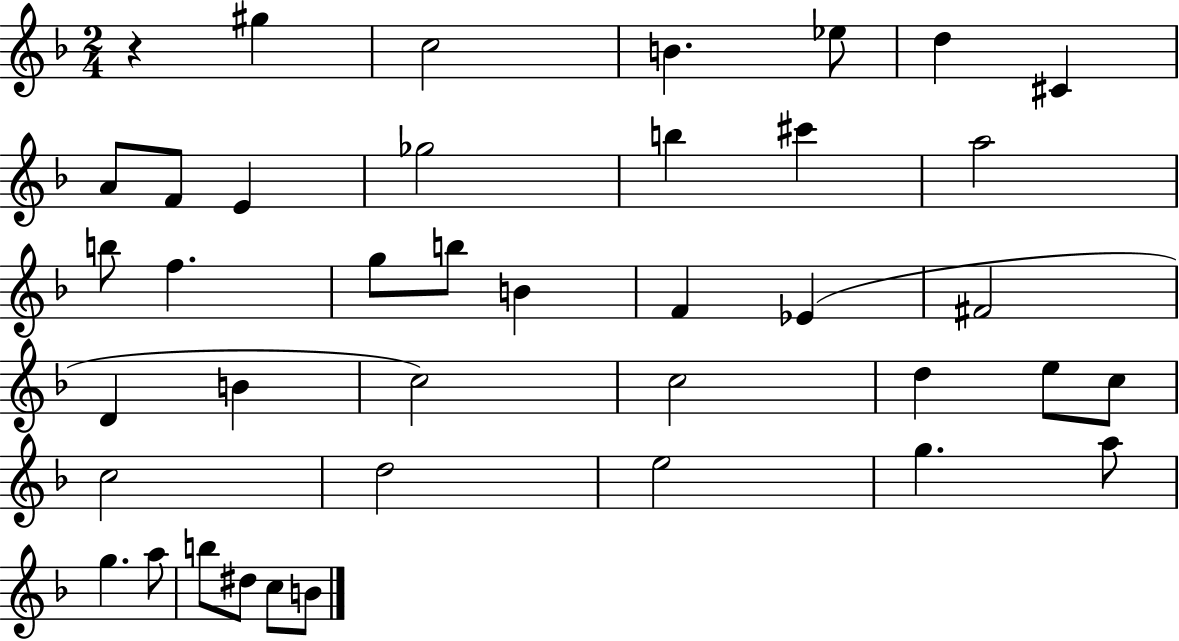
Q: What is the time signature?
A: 2/4